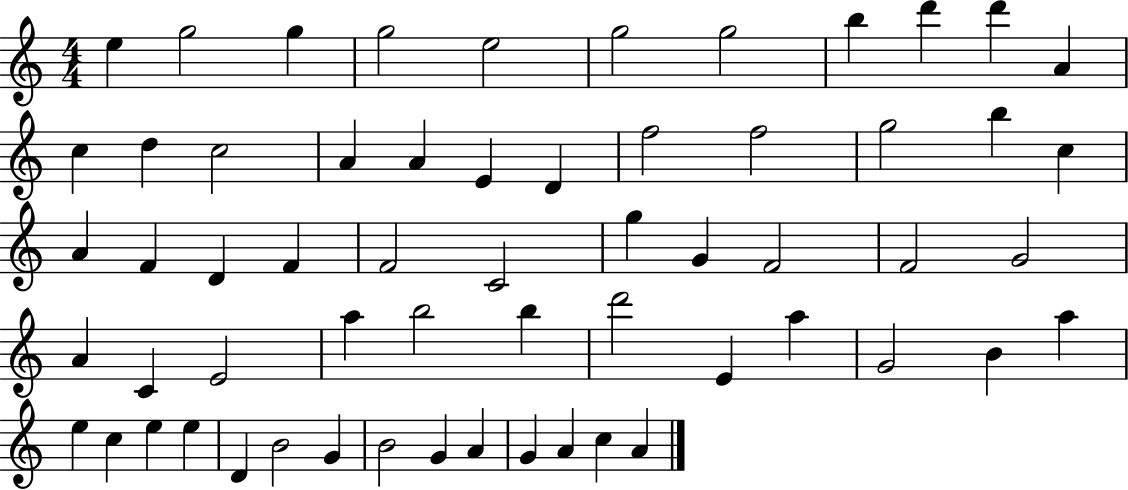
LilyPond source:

{
  \clef treble
  \numericTimeSignature
  \time 4/4
  \key c \major
  e''4 g''2 g''4 | g''2 e''2 | g''2 g''2 | b''4 d'''4 d'''4 a'4 | \break c''4 d''4 c''2 | a'4 a'4 e'4 d'4 | f''2 f''2 | g''2 b''4 c''4 | \break a'4 f'4 d'4 f'4 | f'2 c'2 | g''4 g'4 f'2 | f'2 g'2 | \break a'4 c'4 e'2 | a''4 b''2 b''4 | d'''2 e'4 a''4 | g'2 b'4 a''4 | \break e''4 c''4 e''4 e''4 | d'4 b'2 g'4 | b'2 g'4 a'4 | g'4 a'4 c''4 a'4 | \break \bar "|."
}